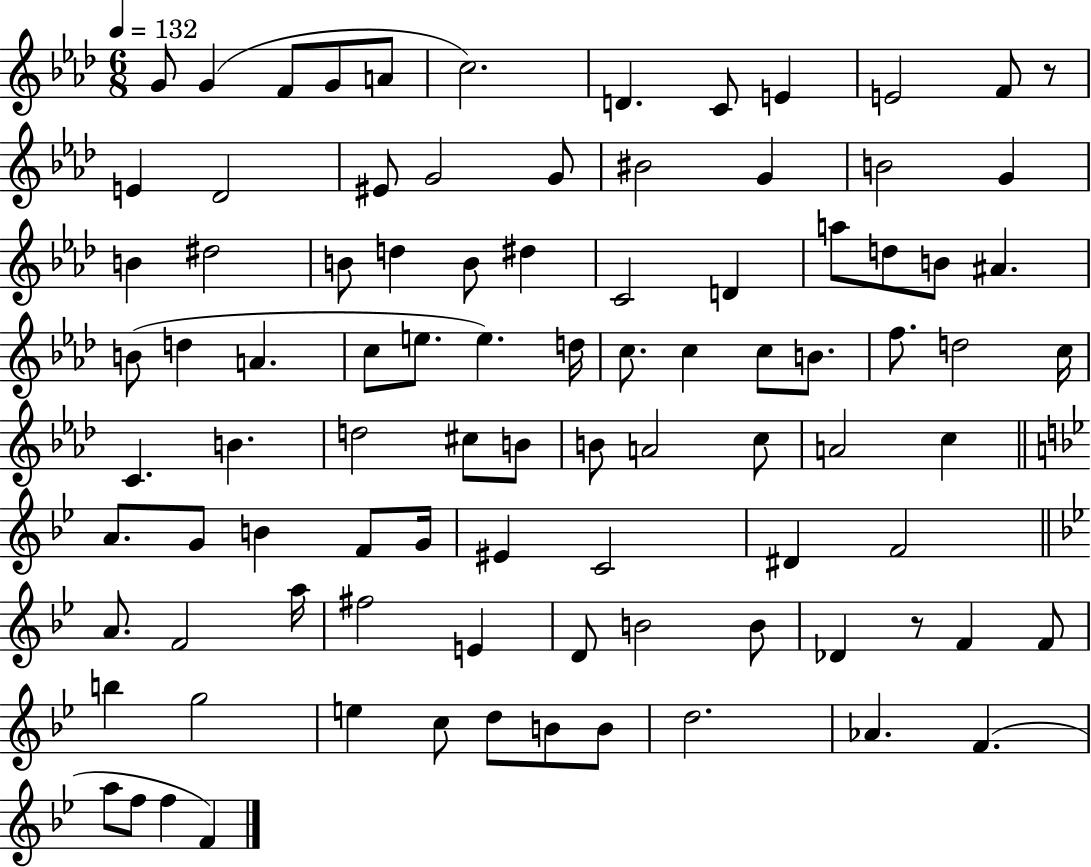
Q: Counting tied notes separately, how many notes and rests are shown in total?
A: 92